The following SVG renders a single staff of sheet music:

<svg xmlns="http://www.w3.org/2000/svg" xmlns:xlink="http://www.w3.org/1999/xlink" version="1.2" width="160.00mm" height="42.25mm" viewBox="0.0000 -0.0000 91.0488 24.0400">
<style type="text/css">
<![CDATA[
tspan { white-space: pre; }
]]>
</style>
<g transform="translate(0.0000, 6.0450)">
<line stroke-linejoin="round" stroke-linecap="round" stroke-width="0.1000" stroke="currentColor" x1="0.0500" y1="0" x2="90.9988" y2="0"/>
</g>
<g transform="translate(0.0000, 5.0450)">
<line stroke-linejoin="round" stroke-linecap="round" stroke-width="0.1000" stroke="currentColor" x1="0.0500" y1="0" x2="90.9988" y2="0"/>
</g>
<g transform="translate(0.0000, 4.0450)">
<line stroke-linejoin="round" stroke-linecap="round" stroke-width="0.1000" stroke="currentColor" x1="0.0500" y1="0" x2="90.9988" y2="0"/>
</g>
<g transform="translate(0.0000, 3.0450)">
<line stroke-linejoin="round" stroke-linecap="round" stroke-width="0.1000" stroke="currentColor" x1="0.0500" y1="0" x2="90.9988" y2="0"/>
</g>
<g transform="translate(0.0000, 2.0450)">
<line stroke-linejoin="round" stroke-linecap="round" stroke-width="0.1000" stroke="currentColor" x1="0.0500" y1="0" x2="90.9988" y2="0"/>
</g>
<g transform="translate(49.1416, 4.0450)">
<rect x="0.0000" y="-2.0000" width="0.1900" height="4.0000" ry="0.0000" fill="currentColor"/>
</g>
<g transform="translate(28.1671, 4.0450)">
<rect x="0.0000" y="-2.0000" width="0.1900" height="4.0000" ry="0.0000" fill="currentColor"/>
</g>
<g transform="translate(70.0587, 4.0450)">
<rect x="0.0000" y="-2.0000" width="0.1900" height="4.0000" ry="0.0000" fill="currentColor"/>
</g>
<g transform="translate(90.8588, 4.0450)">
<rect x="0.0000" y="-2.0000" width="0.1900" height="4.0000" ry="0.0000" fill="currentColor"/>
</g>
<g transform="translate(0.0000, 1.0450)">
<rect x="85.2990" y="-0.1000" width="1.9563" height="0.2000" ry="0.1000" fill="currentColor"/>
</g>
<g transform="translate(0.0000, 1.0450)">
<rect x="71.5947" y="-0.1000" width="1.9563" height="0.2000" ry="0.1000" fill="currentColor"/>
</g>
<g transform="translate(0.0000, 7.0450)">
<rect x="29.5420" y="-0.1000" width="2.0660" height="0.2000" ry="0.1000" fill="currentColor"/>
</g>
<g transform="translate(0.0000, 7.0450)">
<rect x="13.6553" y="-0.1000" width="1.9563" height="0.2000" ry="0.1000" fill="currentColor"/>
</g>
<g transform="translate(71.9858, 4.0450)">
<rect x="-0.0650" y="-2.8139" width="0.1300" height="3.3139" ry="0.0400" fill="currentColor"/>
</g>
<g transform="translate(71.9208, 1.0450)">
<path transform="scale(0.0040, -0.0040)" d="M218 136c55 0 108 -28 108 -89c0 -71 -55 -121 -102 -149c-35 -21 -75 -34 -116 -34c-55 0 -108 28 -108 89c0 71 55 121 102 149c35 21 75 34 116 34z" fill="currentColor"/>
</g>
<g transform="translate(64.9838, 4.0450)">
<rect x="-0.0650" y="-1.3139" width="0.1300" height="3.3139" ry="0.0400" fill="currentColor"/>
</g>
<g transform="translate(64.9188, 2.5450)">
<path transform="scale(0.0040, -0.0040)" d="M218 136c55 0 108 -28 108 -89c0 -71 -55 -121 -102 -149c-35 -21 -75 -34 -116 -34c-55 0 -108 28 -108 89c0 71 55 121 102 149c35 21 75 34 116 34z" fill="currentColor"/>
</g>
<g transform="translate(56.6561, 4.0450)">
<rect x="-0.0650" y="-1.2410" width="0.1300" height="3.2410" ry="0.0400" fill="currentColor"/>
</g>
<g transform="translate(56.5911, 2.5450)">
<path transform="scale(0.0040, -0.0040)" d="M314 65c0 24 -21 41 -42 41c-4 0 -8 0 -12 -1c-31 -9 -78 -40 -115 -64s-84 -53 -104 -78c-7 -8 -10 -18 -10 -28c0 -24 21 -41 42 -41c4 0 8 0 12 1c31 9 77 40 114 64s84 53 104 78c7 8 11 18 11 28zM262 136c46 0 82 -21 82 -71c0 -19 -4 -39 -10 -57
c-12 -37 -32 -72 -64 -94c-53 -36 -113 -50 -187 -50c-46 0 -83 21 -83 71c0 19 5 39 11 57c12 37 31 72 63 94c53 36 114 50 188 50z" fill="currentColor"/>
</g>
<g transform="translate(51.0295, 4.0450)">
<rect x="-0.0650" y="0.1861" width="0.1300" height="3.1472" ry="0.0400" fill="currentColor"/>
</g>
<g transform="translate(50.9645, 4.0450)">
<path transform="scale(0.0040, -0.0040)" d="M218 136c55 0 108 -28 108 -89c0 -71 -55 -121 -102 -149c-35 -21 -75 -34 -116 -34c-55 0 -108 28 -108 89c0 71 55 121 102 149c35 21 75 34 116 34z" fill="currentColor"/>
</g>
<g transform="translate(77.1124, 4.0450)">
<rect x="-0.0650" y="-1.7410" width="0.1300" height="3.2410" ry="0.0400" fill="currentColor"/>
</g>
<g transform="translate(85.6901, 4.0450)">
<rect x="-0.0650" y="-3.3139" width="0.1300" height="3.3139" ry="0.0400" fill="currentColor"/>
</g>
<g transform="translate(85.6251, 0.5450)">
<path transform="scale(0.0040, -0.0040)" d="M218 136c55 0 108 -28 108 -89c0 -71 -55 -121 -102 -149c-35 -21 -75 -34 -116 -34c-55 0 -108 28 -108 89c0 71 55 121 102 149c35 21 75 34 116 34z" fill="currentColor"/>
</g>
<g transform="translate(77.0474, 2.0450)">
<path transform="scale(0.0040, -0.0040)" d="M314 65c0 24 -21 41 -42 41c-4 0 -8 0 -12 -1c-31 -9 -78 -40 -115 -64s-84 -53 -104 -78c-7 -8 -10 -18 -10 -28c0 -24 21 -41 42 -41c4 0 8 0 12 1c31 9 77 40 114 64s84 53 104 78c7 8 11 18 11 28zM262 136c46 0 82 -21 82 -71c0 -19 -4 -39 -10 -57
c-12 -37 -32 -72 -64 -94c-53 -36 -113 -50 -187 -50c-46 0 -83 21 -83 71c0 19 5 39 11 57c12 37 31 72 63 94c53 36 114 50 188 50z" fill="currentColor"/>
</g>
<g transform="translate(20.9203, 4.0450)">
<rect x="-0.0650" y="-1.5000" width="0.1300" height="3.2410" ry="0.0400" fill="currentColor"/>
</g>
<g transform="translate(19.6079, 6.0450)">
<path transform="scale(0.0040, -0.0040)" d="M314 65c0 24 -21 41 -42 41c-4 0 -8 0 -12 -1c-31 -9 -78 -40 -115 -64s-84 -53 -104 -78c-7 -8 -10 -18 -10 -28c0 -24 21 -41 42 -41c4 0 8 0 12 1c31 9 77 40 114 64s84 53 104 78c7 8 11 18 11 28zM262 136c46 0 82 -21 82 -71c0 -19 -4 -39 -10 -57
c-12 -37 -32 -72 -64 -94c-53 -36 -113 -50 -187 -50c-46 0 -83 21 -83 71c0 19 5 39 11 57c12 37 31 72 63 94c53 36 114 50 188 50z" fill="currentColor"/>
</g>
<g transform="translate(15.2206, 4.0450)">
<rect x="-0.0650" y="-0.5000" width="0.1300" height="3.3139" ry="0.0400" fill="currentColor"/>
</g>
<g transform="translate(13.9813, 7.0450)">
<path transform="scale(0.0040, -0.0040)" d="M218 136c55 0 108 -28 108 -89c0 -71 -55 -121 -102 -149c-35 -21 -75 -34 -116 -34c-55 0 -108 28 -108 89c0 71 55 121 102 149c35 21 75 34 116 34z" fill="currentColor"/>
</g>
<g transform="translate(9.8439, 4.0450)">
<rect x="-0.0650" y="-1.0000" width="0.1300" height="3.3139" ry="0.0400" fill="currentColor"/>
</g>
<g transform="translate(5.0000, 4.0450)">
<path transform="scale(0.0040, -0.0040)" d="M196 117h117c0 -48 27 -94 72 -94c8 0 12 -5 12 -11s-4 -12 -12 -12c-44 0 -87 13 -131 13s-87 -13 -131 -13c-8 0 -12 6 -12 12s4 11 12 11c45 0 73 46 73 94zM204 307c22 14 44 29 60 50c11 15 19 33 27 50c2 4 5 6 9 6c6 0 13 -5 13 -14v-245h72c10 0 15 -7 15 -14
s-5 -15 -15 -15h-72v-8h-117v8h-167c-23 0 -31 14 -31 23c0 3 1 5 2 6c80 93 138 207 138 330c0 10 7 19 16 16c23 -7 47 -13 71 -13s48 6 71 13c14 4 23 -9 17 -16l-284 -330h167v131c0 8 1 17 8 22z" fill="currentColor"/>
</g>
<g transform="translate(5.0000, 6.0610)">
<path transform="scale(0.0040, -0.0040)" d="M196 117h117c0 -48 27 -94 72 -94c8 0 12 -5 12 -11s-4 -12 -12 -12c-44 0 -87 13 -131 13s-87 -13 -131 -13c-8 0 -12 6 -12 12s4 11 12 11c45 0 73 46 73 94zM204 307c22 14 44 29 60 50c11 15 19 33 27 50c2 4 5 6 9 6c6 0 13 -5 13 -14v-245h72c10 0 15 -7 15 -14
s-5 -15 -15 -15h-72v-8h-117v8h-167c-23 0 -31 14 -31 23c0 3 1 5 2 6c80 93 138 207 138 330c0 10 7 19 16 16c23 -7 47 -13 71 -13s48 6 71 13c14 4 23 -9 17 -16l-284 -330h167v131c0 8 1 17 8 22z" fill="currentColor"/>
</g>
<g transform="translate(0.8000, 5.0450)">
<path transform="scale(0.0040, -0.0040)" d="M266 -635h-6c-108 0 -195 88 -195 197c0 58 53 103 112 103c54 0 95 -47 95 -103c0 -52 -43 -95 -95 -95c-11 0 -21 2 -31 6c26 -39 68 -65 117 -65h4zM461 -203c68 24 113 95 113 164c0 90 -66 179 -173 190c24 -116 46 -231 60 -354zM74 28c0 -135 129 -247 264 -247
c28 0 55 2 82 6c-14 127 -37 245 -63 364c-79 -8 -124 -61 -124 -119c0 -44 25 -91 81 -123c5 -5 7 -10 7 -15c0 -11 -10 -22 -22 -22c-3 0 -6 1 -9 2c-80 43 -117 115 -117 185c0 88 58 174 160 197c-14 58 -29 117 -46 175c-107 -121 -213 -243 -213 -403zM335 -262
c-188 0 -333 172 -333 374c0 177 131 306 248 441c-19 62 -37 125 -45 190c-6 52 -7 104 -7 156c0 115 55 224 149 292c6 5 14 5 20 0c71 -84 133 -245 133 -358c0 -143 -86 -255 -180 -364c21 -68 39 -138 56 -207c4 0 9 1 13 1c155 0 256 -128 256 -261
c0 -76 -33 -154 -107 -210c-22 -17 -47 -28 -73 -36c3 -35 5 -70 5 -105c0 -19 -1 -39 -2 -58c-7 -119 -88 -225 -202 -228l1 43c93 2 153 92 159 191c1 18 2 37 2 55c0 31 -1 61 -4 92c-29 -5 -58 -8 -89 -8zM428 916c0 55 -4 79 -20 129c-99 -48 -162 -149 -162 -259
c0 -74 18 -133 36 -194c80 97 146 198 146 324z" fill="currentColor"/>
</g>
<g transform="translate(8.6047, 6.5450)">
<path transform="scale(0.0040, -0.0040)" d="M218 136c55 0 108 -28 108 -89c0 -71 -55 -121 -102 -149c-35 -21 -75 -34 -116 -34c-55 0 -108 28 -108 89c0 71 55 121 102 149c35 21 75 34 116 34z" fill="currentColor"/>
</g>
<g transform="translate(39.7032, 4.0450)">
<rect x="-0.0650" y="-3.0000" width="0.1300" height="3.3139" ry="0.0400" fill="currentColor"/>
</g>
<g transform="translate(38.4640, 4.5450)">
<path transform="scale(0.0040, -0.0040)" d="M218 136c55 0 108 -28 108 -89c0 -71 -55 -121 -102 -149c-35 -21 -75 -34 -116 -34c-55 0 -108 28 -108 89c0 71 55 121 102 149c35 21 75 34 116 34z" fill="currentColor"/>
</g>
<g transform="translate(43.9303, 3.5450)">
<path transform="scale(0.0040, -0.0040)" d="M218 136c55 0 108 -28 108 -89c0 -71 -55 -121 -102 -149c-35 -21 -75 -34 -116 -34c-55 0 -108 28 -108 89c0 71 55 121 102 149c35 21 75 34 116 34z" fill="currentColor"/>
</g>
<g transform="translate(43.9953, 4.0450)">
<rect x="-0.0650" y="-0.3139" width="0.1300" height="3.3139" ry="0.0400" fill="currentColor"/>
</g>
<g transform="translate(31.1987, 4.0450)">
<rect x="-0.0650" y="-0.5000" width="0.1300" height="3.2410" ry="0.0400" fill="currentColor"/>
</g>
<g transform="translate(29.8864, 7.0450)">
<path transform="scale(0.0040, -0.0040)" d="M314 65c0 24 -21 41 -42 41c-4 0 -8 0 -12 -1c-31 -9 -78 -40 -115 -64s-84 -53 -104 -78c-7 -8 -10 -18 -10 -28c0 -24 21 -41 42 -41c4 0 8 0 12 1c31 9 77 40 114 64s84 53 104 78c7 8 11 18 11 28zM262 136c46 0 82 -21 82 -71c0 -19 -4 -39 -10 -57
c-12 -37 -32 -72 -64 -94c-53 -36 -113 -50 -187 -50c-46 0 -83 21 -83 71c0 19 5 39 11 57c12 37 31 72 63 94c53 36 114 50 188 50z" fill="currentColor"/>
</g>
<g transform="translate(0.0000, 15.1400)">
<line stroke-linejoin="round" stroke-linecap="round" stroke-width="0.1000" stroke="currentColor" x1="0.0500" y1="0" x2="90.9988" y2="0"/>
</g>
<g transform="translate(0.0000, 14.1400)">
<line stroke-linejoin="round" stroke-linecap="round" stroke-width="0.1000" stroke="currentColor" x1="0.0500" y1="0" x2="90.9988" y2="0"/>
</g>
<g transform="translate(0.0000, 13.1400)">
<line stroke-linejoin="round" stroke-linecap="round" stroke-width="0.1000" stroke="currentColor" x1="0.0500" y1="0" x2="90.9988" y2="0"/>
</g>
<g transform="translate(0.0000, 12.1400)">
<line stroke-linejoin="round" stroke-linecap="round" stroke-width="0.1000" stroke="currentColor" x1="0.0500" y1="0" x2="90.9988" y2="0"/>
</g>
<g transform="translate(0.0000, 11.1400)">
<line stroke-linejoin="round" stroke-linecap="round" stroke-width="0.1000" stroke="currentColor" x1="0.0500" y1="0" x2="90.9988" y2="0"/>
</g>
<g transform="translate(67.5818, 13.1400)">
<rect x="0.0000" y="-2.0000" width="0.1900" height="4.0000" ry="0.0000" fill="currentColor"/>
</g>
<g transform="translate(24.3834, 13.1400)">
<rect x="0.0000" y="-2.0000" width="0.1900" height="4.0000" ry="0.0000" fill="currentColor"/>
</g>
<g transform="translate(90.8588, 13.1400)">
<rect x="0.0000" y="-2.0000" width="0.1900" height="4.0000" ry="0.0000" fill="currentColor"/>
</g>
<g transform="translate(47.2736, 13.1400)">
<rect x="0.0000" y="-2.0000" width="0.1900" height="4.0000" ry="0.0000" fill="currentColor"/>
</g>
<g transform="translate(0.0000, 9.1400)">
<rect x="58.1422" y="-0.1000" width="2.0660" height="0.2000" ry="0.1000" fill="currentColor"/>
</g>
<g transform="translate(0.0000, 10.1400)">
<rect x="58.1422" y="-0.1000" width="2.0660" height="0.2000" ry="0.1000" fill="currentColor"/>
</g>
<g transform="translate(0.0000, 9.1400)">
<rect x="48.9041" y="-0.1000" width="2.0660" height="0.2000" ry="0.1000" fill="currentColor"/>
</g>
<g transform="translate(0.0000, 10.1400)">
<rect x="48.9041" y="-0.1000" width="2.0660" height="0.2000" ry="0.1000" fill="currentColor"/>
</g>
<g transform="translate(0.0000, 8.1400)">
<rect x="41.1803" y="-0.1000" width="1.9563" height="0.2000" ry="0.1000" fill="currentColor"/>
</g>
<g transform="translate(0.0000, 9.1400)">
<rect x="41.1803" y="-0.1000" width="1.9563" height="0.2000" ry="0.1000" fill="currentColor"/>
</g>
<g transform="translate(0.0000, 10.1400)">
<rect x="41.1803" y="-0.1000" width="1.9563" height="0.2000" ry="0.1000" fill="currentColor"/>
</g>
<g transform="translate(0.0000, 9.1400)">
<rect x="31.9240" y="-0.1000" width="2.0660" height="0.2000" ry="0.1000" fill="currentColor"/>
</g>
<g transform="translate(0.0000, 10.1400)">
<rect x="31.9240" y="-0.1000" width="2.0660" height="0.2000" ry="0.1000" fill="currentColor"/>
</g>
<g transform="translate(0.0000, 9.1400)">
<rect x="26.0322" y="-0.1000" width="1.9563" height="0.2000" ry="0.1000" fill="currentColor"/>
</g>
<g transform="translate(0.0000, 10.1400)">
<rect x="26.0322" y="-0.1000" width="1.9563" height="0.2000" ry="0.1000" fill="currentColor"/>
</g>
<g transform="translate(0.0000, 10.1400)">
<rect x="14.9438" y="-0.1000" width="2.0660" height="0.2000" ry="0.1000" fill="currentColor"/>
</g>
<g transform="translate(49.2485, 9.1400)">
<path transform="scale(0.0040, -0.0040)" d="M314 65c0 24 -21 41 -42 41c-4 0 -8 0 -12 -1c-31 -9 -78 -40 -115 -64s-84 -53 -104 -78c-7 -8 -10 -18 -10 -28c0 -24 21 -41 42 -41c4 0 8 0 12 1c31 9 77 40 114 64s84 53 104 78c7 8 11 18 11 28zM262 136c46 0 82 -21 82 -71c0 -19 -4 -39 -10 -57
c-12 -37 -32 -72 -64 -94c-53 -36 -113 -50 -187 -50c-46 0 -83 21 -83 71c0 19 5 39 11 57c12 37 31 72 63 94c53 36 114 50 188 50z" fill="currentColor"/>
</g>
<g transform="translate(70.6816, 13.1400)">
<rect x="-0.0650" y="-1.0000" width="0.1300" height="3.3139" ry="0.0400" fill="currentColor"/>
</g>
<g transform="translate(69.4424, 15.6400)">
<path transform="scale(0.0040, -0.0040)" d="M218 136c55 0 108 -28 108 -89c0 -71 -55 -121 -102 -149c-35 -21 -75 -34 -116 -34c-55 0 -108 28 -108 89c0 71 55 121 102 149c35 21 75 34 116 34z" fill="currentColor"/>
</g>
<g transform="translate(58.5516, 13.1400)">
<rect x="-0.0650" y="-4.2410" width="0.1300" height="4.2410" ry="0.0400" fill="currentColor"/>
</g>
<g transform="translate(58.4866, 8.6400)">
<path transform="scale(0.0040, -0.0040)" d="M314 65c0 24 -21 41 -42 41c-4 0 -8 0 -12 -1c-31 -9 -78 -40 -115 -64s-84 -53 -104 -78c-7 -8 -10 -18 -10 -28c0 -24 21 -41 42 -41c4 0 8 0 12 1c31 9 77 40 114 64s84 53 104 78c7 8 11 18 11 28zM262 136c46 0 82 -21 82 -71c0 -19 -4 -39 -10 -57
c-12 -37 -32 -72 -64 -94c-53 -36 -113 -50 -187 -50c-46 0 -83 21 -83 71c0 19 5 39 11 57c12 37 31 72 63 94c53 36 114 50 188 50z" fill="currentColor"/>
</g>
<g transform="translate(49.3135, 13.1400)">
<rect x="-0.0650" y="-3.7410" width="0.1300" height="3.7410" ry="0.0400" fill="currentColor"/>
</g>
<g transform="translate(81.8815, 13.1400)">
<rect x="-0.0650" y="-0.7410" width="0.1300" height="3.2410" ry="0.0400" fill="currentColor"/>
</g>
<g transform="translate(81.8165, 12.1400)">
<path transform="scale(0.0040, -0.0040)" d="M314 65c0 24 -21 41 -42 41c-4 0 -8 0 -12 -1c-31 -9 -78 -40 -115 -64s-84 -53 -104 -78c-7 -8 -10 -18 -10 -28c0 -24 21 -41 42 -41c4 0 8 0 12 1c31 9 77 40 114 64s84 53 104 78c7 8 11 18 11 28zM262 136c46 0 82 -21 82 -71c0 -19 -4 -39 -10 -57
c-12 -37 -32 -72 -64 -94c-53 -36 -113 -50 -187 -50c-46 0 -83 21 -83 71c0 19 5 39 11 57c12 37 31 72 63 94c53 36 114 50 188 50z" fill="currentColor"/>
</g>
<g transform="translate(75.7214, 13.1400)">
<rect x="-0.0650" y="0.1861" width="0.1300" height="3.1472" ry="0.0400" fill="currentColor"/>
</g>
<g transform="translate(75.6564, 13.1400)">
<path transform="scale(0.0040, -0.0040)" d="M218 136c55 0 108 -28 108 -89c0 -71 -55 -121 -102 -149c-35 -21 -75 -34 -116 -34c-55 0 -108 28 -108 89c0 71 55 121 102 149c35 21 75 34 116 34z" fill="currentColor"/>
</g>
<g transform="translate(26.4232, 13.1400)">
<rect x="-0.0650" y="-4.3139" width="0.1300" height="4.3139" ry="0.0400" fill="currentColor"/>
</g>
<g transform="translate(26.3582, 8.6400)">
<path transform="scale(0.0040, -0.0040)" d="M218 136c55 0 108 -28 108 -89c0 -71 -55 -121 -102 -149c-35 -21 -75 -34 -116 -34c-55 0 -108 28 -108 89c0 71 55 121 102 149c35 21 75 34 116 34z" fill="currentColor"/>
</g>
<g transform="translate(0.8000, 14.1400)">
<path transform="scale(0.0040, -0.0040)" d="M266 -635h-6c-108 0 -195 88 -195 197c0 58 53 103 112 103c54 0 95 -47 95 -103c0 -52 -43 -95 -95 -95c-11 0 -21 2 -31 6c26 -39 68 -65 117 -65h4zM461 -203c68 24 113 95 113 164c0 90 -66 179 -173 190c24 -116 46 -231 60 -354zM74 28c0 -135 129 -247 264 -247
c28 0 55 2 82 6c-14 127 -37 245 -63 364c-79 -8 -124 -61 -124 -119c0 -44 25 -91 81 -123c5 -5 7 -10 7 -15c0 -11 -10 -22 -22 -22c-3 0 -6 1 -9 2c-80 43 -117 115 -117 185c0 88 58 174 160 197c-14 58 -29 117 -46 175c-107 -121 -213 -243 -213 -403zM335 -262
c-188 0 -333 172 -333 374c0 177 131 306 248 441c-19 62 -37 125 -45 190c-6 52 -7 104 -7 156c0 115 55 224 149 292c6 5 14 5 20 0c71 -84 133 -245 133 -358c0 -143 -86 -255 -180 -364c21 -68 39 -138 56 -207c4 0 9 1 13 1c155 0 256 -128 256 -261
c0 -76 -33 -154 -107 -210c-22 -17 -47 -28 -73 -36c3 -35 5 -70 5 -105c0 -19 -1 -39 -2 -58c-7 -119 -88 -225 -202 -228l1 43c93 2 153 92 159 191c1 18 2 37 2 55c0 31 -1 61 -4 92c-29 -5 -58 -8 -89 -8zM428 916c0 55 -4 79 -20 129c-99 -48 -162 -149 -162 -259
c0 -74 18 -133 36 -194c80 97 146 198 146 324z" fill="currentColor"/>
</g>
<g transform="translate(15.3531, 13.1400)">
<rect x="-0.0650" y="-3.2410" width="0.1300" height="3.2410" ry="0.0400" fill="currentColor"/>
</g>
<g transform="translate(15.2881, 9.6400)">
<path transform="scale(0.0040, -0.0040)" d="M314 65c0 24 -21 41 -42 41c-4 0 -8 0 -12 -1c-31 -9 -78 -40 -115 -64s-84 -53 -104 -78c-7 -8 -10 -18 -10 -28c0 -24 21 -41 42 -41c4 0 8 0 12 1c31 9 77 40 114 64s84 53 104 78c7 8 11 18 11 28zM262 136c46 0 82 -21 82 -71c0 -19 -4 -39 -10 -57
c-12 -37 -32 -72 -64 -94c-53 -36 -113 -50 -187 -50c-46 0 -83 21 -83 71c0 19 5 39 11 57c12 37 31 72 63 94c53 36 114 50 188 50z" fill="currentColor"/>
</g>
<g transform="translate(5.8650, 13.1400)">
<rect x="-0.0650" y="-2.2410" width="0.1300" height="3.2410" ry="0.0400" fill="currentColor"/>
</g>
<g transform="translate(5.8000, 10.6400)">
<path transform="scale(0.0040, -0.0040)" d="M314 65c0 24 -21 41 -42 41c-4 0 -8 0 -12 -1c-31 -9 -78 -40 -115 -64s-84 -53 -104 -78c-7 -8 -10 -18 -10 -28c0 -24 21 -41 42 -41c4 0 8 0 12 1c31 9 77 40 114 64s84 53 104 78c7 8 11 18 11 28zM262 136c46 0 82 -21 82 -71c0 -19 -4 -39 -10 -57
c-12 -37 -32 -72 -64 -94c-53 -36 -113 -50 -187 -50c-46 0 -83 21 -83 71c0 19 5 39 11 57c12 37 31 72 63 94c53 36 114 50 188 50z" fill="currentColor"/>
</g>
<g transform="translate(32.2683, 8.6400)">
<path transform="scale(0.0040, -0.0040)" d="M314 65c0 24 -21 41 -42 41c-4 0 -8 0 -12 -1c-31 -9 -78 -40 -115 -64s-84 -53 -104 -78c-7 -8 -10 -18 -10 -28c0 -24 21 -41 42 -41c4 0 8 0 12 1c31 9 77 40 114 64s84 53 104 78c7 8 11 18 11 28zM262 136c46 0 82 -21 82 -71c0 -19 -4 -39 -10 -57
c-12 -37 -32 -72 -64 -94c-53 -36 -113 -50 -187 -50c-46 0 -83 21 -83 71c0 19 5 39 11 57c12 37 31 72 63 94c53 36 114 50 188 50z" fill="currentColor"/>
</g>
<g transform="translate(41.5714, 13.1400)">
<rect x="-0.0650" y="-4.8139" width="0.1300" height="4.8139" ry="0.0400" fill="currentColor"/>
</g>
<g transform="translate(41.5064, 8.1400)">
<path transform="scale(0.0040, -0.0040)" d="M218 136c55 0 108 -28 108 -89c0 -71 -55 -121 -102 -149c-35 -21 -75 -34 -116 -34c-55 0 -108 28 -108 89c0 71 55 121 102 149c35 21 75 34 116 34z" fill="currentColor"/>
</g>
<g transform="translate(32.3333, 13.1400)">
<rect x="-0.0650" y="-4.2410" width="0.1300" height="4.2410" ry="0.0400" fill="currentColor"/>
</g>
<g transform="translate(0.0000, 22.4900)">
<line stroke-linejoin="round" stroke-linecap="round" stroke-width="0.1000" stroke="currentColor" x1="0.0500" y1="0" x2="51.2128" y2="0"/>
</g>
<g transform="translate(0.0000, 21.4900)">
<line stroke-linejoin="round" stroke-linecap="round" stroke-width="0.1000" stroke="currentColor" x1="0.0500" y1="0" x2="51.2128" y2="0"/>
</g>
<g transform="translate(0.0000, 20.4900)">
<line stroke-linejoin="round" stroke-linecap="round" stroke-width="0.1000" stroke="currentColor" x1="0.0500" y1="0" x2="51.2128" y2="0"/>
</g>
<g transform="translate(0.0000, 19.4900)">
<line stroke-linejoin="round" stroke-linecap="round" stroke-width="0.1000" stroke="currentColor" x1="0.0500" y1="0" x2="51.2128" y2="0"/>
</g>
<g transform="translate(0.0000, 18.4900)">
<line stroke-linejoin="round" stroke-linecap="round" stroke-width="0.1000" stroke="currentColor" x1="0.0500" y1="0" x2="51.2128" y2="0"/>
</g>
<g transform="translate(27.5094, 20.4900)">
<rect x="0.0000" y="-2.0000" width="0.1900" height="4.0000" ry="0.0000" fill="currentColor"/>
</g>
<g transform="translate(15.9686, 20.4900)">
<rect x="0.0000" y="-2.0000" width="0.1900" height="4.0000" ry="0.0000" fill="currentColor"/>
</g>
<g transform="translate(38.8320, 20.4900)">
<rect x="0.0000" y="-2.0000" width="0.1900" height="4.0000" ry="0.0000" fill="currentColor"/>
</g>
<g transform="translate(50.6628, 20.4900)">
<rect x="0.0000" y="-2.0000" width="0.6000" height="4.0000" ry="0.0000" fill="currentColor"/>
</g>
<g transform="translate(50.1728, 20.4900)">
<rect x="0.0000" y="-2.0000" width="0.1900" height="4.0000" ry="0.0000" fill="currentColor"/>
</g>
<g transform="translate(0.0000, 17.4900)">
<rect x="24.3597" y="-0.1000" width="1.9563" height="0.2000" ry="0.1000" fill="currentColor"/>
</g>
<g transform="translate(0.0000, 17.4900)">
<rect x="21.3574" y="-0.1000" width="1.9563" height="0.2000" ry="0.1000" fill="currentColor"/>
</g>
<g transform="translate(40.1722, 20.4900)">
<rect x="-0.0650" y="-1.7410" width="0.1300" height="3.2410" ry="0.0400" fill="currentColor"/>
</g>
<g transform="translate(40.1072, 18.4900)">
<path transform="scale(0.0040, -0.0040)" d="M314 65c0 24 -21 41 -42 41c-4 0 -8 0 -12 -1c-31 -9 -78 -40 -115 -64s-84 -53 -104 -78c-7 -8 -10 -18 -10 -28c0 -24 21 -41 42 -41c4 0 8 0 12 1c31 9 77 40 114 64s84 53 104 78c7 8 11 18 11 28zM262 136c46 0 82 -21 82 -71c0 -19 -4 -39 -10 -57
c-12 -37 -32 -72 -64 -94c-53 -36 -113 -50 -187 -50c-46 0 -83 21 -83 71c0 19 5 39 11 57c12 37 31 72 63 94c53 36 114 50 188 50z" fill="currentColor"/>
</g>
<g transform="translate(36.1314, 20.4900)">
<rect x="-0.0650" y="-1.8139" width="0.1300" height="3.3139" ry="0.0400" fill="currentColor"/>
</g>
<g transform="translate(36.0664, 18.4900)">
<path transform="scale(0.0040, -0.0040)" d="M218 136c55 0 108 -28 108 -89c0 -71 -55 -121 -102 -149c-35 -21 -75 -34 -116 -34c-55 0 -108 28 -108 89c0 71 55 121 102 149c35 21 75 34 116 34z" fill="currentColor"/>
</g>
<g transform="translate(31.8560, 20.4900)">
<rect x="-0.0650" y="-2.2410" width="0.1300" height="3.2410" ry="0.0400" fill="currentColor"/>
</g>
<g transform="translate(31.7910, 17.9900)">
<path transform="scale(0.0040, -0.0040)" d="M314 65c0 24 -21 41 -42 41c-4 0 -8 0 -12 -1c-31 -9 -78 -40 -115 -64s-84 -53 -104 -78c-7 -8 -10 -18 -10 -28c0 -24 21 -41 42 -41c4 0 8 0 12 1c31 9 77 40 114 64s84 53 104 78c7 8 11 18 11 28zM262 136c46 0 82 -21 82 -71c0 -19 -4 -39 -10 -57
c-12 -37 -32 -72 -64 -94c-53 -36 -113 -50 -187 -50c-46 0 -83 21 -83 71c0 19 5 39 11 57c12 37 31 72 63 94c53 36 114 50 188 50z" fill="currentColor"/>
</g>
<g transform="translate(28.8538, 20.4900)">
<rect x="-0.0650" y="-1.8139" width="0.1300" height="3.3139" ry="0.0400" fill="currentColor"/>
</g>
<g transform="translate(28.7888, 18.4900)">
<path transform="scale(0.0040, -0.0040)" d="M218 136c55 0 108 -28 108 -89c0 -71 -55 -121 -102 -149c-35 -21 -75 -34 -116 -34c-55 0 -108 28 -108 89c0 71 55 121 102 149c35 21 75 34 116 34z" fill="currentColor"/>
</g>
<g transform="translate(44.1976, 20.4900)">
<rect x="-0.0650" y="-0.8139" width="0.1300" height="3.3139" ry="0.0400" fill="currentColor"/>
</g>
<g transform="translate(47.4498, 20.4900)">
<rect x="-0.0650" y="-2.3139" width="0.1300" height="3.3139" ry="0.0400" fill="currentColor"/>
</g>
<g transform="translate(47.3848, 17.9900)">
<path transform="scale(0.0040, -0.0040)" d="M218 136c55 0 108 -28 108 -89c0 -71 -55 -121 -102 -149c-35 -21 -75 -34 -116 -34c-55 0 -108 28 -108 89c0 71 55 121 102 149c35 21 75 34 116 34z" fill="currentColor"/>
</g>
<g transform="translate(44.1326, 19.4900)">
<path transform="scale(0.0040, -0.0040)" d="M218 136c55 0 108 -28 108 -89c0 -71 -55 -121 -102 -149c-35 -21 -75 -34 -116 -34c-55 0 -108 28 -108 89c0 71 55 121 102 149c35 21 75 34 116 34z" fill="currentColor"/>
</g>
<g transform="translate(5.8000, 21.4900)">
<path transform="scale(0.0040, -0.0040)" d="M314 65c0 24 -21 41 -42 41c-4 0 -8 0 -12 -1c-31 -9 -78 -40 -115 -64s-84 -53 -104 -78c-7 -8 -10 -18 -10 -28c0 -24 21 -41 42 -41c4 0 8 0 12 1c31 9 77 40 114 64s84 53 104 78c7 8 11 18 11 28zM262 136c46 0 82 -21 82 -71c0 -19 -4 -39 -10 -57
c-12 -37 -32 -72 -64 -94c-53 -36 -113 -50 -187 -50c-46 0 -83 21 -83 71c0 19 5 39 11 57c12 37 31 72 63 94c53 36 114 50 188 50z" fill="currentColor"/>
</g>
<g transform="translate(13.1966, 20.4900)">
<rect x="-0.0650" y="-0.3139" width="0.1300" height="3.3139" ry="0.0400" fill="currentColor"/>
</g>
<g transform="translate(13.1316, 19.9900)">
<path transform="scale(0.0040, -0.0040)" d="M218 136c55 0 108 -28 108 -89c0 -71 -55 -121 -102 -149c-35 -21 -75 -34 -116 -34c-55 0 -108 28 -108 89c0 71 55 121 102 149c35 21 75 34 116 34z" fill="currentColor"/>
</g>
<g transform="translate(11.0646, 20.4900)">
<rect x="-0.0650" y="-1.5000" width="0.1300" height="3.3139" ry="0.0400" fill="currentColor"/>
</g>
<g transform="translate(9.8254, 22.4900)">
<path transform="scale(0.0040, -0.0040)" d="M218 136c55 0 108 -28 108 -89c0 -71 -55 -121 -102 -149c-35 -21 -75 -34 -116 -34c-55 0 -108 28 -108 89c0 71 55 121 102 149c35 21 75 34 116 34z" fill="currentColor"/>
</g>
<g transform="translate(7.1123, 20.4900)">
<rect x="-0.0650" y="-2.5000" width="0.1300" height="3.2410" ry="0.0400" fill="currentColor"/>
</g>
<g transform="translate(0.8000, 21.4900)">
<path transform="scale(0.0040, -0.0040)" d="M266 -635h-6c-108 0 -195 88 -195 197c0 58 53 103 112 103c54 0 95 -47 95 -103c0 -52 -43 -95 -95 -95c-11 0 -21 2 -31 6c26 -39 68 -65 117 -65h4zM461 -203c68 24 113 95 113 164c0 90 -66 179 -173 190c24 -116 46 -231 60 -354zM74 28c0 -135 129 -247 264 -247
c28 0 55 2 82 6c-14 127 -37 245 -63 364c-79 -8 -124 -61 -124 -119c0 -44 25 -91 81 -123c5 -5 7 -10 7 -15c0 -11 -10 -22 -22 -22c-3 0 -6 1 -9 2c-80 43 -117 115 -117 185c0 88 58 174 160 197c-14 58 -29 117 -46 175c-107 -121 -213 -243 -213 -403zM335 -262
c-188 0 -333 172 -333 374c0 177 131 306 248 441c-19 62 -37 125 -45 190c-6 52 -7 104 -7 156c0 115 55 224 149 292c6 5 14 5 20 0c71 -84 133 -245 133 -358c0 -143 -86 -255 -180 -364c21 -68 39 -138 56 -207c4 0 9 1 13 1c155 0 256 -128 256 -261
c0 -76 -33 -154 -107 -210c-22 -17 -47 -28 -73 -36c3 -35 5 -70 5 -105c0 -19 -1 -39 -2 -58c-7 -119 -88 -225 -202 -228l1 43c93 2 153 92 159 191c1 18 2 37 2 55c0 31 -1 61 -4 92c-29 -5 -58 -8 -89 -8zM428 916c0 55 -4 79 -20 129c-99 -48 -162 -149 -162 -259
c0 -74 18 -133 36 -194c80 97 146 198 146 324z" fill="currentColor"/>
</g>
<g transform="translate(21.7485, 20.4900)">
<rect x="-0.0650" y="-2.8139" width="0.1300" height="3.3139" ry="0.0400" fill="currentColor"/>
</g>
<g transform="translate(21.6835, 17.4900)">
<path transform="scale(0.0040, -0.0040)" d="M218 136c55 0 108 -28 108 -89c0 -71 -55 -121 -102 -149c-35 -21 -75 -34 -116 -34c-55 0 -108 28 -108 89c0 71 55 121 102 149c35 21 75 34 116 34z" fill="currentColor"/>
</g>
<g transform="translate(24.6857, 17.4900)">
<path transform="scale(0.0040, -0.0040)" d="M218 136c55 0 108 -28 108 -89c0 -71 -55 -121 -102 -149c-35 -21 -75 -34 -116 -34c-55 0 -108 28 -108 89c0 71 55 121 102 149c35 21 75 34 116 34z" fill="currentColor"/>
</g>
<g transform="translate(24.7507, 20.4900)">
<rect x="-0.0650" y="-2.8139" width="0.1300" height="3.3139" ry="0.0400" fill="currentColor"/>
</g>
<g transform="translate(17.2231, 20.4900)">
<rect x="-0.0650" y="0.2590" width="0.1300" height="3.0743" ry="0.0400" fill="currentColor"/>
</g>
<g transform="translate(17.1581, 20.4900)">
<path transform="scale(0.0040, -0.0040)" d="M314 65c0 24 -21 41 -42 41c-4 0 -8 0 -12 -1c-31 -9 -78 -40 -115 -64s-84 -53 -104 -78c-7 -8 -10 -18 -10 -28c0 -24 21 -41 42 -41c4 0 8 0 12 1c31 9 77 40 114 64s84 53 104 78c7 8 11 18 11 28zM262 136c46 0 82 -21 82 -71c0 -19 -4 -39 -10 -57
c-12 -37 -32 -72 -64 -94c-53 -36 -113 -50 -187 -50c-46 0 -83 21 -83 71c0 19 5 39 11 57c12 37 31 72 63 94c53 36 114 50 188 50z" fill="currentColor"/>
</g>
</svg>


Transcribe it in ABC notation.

X:1
T:
M:4/4
L:1/8
K:C
D2 C2 E4 | C4 A2 c2 | B2 e4 e2 | a2 f4 b2 |
g4 b4 | d'2 d'4 e'2 | c'4 d'4 | D2 B2 d4 |
G4 E2 c2 | B4 a2 a2 | f2 g4 f2 | f4 d2 g2 |]